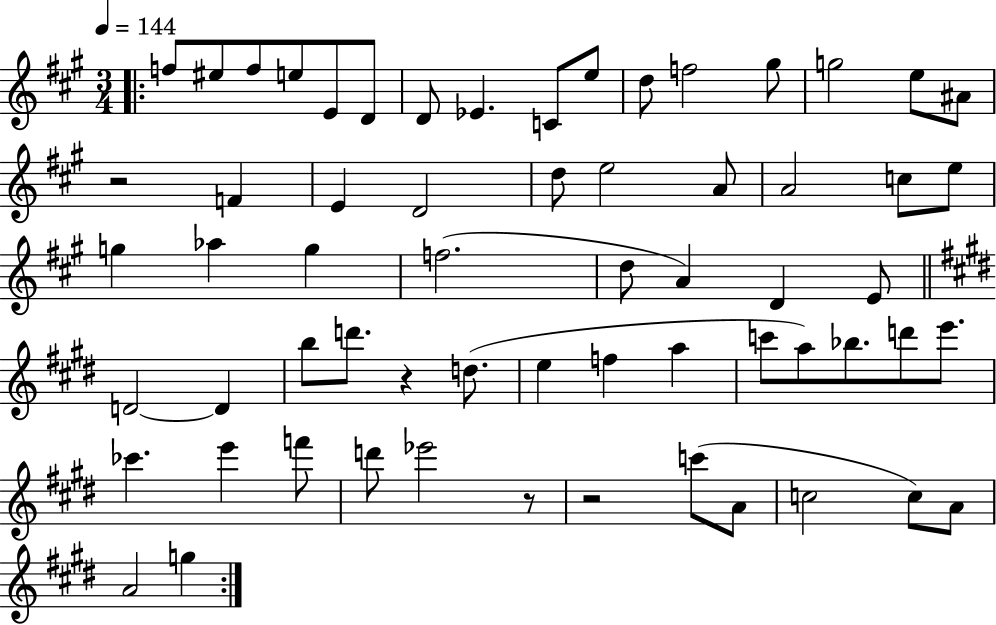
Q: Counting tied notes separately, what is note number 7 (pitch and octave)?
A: D4